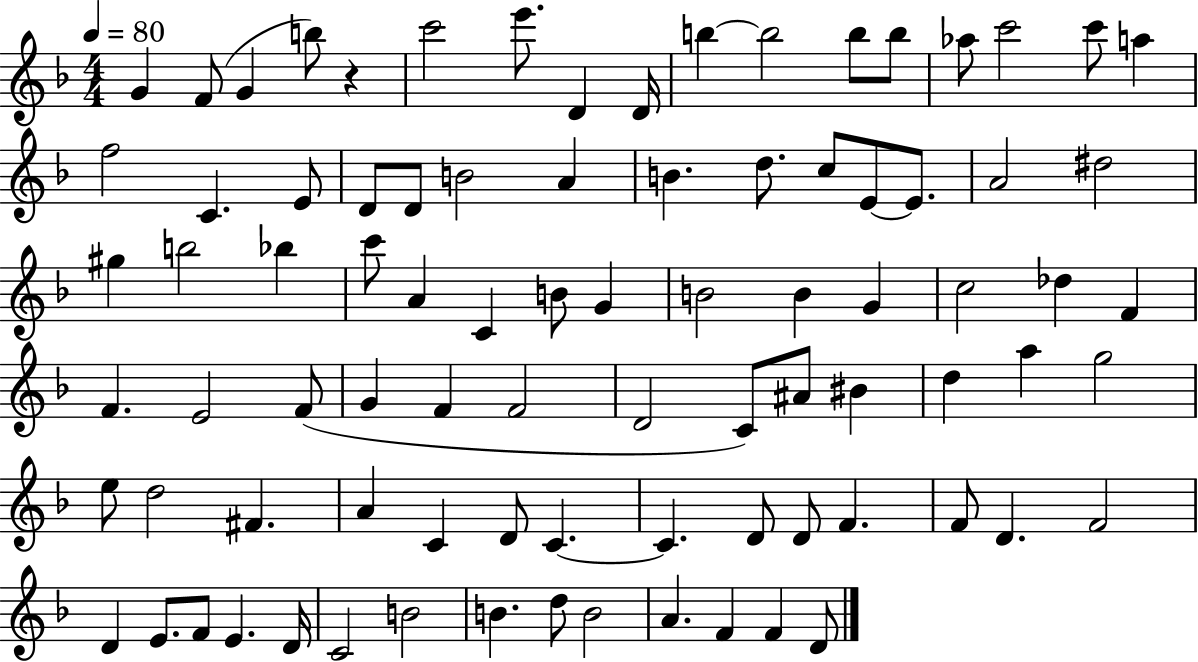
G4/q F4/e G4/q B5/e R/q C6/h E6/e. D4/q D4/s B5/q B5/h B5/e B5/e Ab5/e C6/h C6/e A5/q F5/h C4/q. E4/e D4/e D4/e B4/h A4/q B4/q. D5/e. C5/e E4/e E4/e. A4/h D#5/h G#5/q B5/h Bb5/q C6/e A4/q C4/q B4/e G4/q B4/h B4/q G4/q C5/h Db5/q F4/q F4/q. E4/h F4/e G4/q F4/q F4/h D4/h C4/e A#4/e B#4/q D5/q A5/q G5/h E5/e D5/h F#4/q. A4/q C4/q D4/e C4/q. C4/q. D4/e D4/e F4/q. F4/e D4/q. F4/h D4/q E4/e. F4/e E4/q. D4/s C4/h B4/h B4/q. D5/e B4/h A4/q. F4/q F4/q D4/e